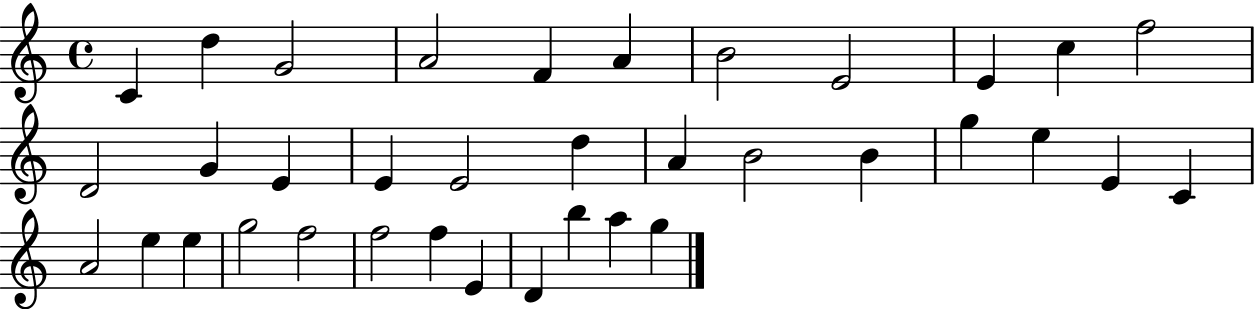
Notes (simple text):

C4/q D5/q G4/h A4/h F4/q A4/q B4/h E4/h E4/q C5/q F5/h D4/h G4/q E4/q E4/q E4/h D5/q A4/q B4/h B4/q G5/q E5/q E4/q C4/q A4/h E5/q E5/q G5/h F5/h F5/h F5/q E4/q D4/q B5/q A5/q G5/q